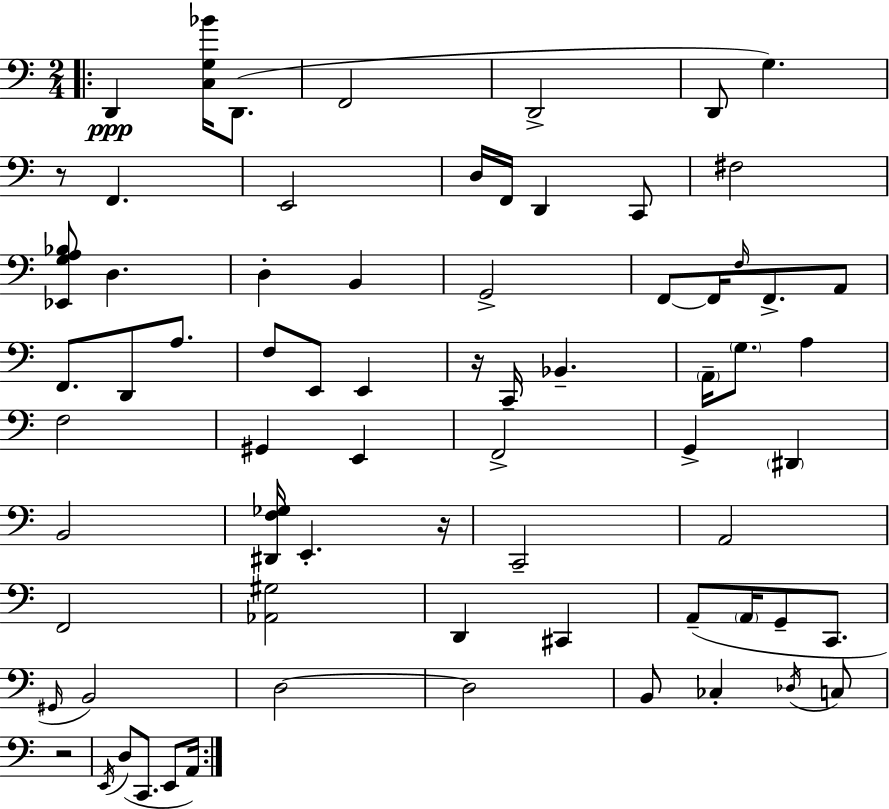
D2/q [C3,G3,Bb4]/s D2/e. F2/h D2/h D2/e G3/q. R/e F2/q. E2/h D3/s F2/s D2/q C2/e F#3/h [Eb2,G3,A3,Bb3]/e D3/q. D3/q B2/q G2/h F2/e F2/s {F3/s} F2/e. A2/e F2/e. D2/e A3/e. F3/e E2/e E2/q R/s C2/s Bb2/q. A2/s G3/e. A3/q F3/h G#2/q E2/q F2/h G2/q D#2/q B2/h [D#2,F3,Gb3]/s E2/q. R/s C2/h A2/h F2/h [Ab2,G#3]/h D2/q C#2/q A2/e A2/s G2/e C2/e. {G#2/s} B2/h D3/h D3/h B2/e Cb3/q {Db3/s} C3/e R/h {E2/s} D3/e C2/e. E2/e A2/s